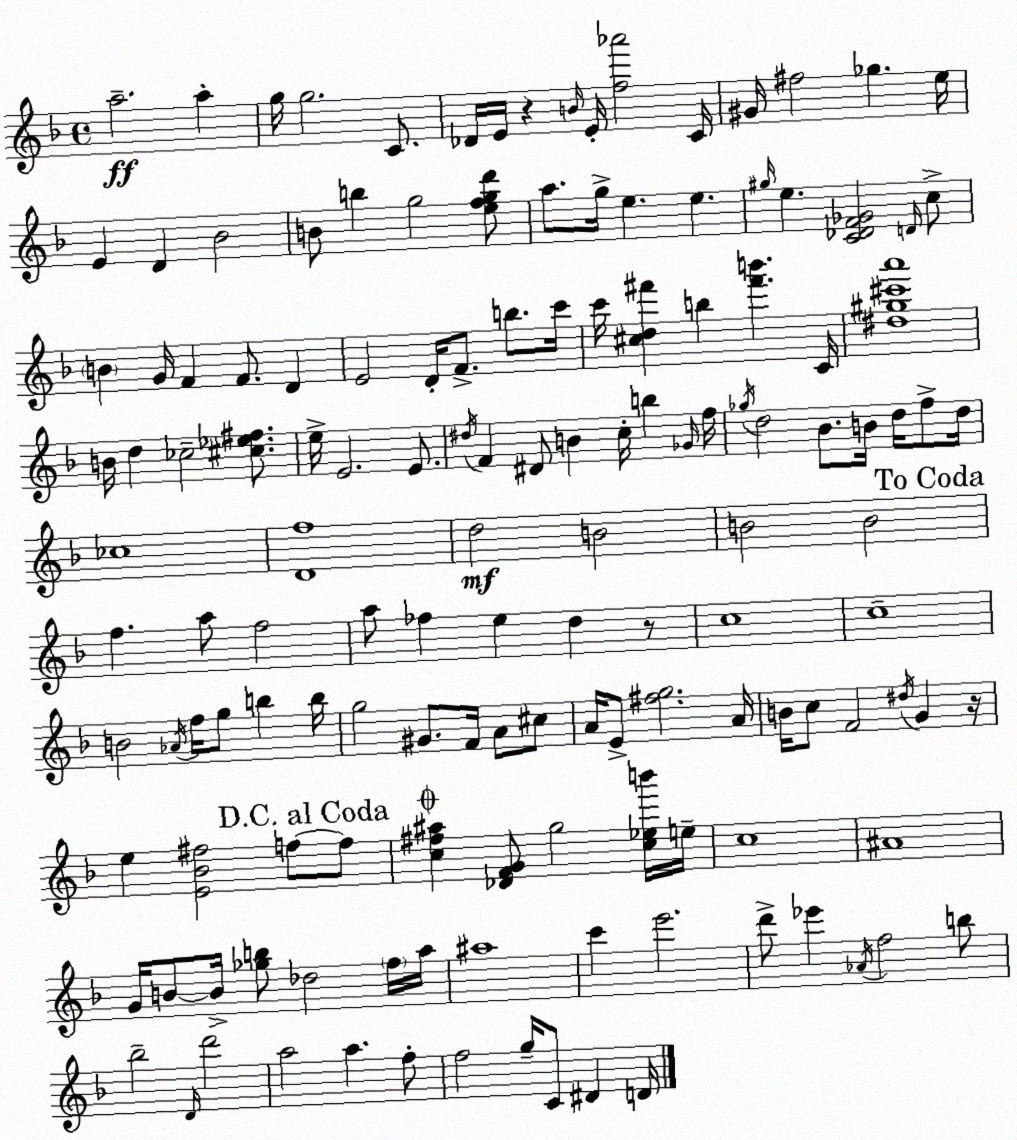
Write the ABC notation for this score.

X:1
T:
M:C
L:1/8
K:F
!ff!!tenuto!a6 .a2 | g/2 g6 C3/2 | _D/2 E/2 z2 {=B/2} .E/2 [f_a']4 C/2 | ^G/2 ^f4 _g3 e/2 |
E2 D2 B4 | =B =b2 g4 [efgd'] | a3/2 !accent!g/2 e3 e3 | {^g/2} e3 [C_DF_G]4 {=D/2} !accent!c |
=B2 G/2 F2 F3/2 D2 | E4 .D/2 !accent!F3/2 =b3/2 c'/2 | c'/2 [^cd^f']2 =b2 [^f'=b']3 =C/2 | [^d^g^c'a']8 |
=B/2 d2 !tenuto!_c4 [^c_e^f]3/2 | !accent!e/2 E6 E3/2 | {/^d/2} F2 ^D =B2 .c/2 =b2 {_G/2} f/2 | {/_g/2} d4 B3/2 =B/2 d/2 !accent!f d/2 |
_c8 | [Df]8 | !mf!d4 =B4 | =B4 =B4 "^To Coda"|
f3 a f4 | a _f2 e2 d2 z | c8 | !tenuto!c8 |
=B4 {/_A/2} f/2 g =b2 =b/2 | g4 ^G3/2 F/2 A ^c | A/2 !accent!E [^fg]6 A/2 | =B/2 c F4 {/^d/2} G2 z/2 |
e2 [EB^f]4 =f- =f "^D.C. al Coda"| !coda![c^f^a]2 [_D=FG] g4 [c_e=b']/2 !tenuto!=e/2 | c8 | ^A8 |
G/2 =B- !accent!=B/2 [_g=b] _d4 f/2 a/2 | ^a8 | c'2 e'6 | !accent!d' _e'2 {/_A/2} f4 =b |
!tenuto!b4 {D/2} d'4 | a4 a3 .f | f4 !tenuto!g/2 C ^D2 =D/2 |]